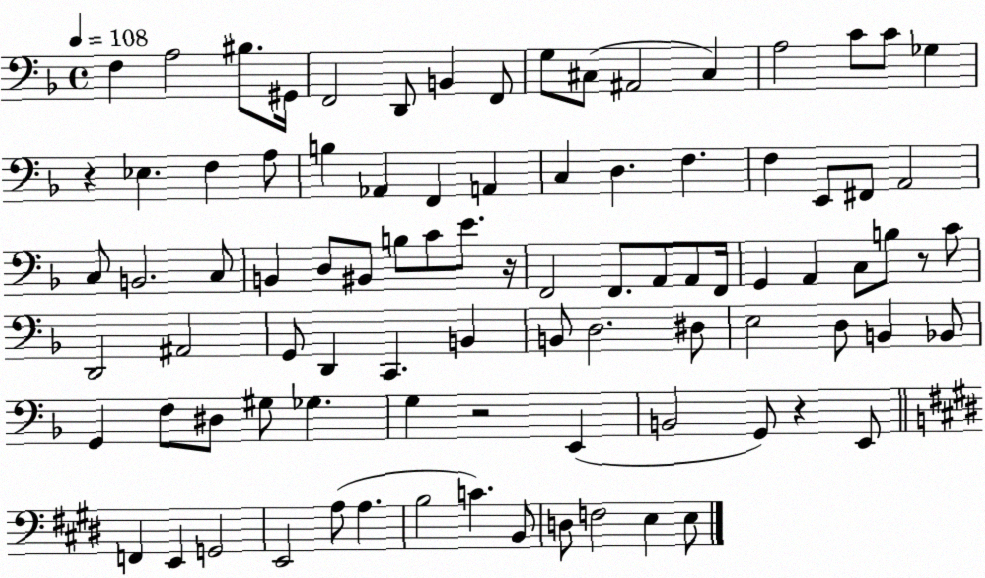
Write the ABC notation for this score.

X:1
T:
M:C
L:1/8
Q:1/4=108
K:F clef=bass
F,2 A,4 ^B,3/2 ^G,,/2 | F,,4 D,, =B,,2 F,, | G, (^C, ^A,,4 ^C,2) | A,4 C C _G,2 |
z2 _E,3 F,2 A, | =B,2 _A,,2 F,,2 =A,,2 | C,2 D,3 F,3 | F,2 E,, ^F,, A,,4 |
C, =B,,6 C, | =B,,2 D, ^B,, =B, C E3/2 z/2 | F,,4 F,,3/2 A,, A,, F,,/2 | G,,2 A,,2 C, =B, z C |
D,,4 ^A,,4 | G,, D,,2 C,,3 =B,,2 | =B,, D,6 ^D, | E,4 D, =B,,2 _B,, |
G,,2 F, ^D, ^G, _G,3 | G,2 z4 (E,,2 | =B,,4 G,,) z2 E,, ||
K:E clef=bass
=F,,2 E,,2 =G,,4 | E,,4 (A, A,3 | B,4 =C3) B,, | =D, =F,4 E,2 E, |]